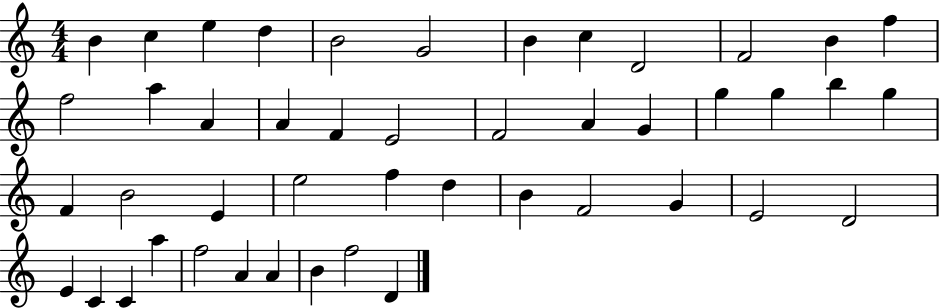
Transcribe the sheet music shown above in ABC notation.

X:1
T:
M:4/4
L:1/8
K:C
B2 c2 e2 d2 | B4 G4 | B2 c2 D4 | F4 B2 f2 |
f4 a2 A2 | A2 F2 E4 | F4 A2 G2 | g2 g2 b2 g2 |
F2 B4 E2 | e4 f2 d2 | B2 F4 G2 | E4 D4 |
E2 C2 C2 a2 | f4 A2 A2 | B2 f4 D2 |]